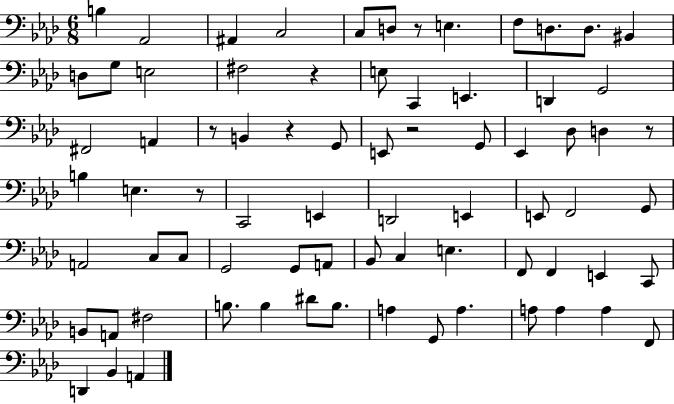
X:1
T:
M:6/8
L:1/8
K:Ab clef=bass
=B,2 A,,4 | ^A,,2 C,4 | C, =D, z =E,3 | F, =D,3/2 =D,3/2 ^B,,2 |
=D, G, =E,4 | ^F,4 z2 | =E, C,,2 =E,,3 | =D,,2 G,,4 |
^F,,4 =A,,2 | z =B,,2 z2 G,, | =E,, z4 G,, | E,,2 D, =D,2 z |
=B,2 =E,3 z | C,,4 =E,,2 | =D,,4 =E,,2 | =E,, F,,4 G,, |
=A,,4 C, C, | G,,4 G,, =A,, | B,, C,2 =E,3 | F,, F,,2 =E,,2 C,, |
=B,, =A,, ^F,4 | =B,3/2 =B,2 ^D =B,3/2 | =A,2 G,, =A,3 | =A, =A,2 =A,2 F,, |
=D,,2 B,,2 =A,,2 |]